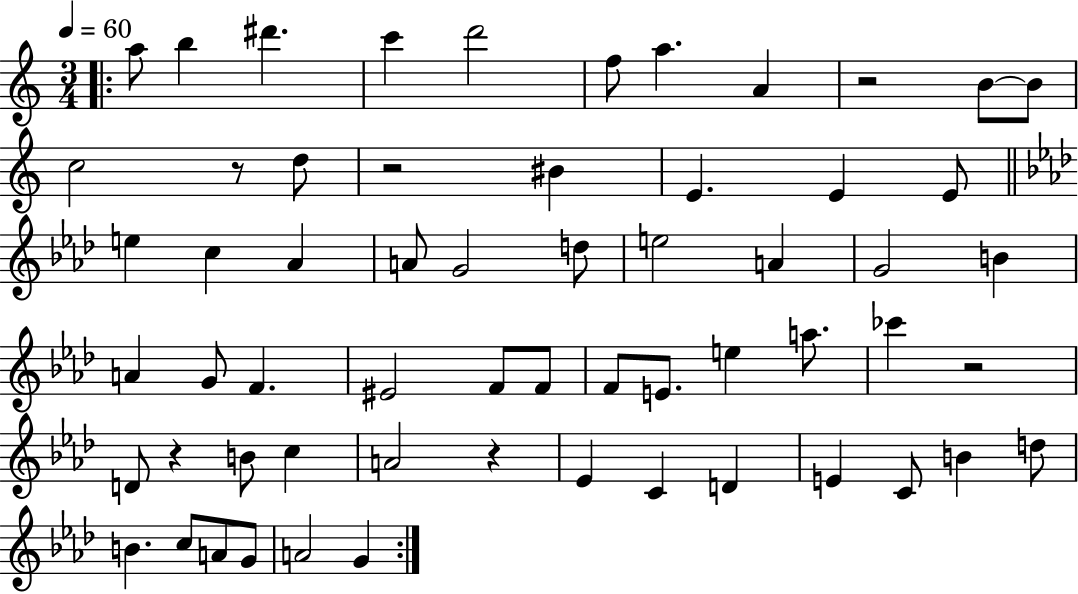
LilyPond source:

{
  \clef treble
  \numericTimeSignature
  \time 3/4
  \key c \major
  \tempo 4 = 60
  \repeat volta 2 { \bar ".|:" a''8 b''4 dis'''4. | c'''4 d'''2 | f''8 a''4. a'4 | r2 b'8~ b'8 | \break c''2 r8 d''8 | r2 bis'4 | e'4. e'4 e'8 | \bar "||" \break \key aes \major e''4 c''4 aes'4 | a'8 g'2 d''8 | e''2 a'4 | g'2 b'4 | \break a'4 g'8 f'4. | eis'2 f'8 f'8 | f'8 e'8. e''4 a''8. | ces'''4 r2 | \break d'8 r4 b'8 c''4 | a'2 r4 | ees'4 c'4 d'4 | e'4 c'8 b'4 d''8 | \break b'4. c''8 a'8 g'8 | a'2 g'4 | }
}